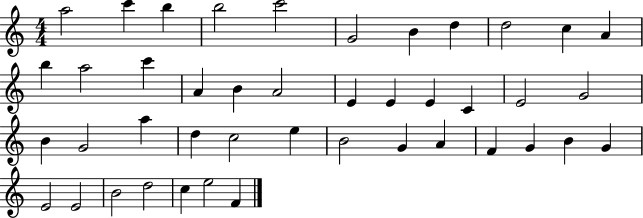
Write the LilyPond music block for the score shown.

{
  \clef treble
  \numericTimeSignature
  \time 4/4
  \key c \major
  a''2 c'''4 b''4 | b''2 c'''2 | g'2 b'4 d''4 | d''2 c''4 a'4 | \break b''4 a''2 c'''4 | a'4 b'4 a'2 | e'4 e'4 e'4 c'4 | e'2 g'2 | \break b'4 g'2 a''4 | d''4 c''2 e''4 | b'2 g'4 a'4 | f'4 g'4 b'4 g'4 | \break e'2 e'2 | b'2 d''2 | c''4 e''2 f'4 | \bar "|."
}